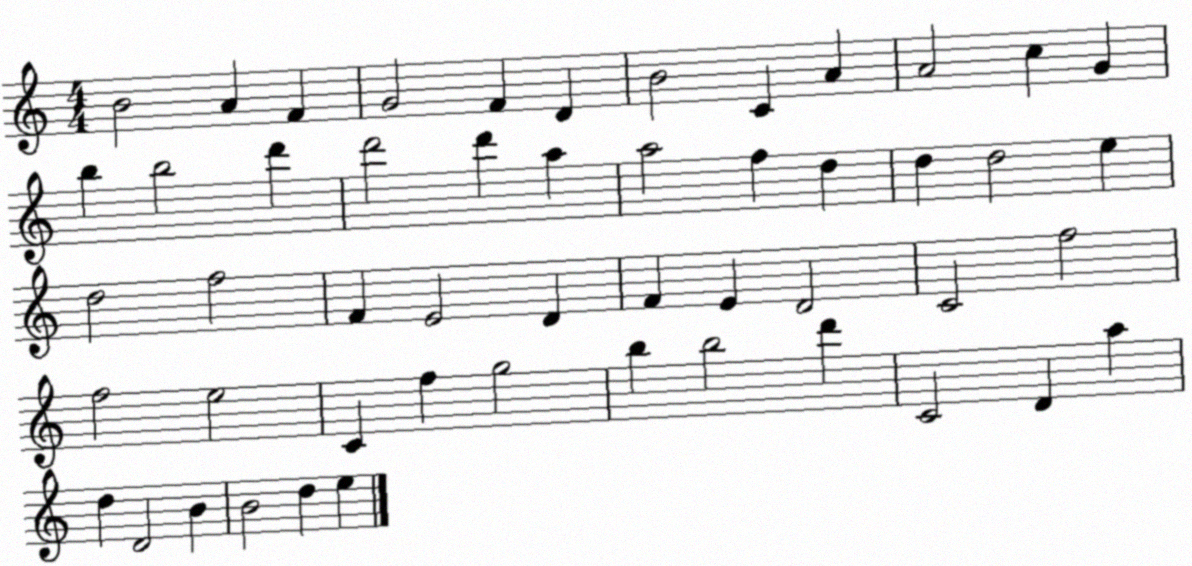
X:1
T:
M:4/4
L:1/8
K:C
B4 A2 F2 | G4 F2 D2 | B4 C2 A2 | A4 c2 G2 |
b2 b4 d'2 | d'4 d'2 a2 | a4 f2 d2 | d2 d4 e2 |
d4 f4 | F2 E4 D2 | F2 E2 D4 | C4 f4 |
f4 e4 | C2 f2 g4 | b2 b4 d'2 | C4 D2 a2 |
d2 D4 B2 | B4 d2 e2 |]